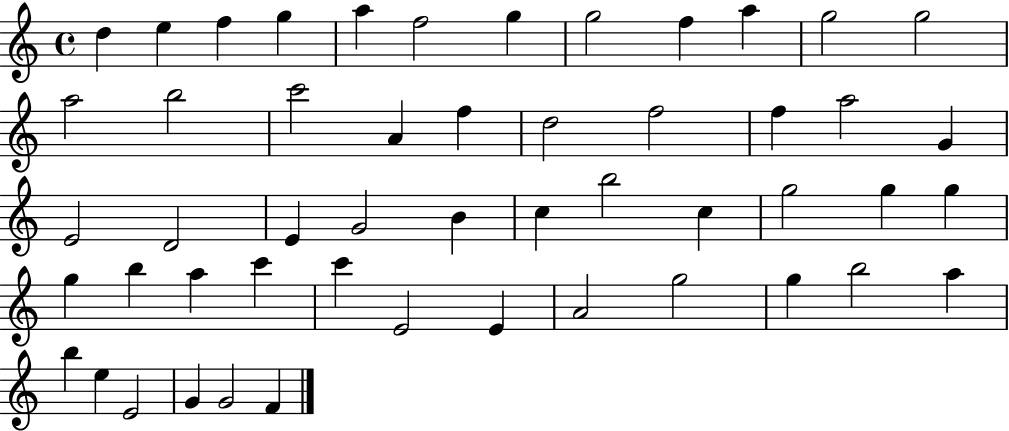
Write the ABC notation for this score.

X:1
T:
M:C
L:1/8
K:C
d2 e2 f2 g2 | a2 f4 g2 | g4 f2 a2 | g4 g4 |
a4 b4 | c'4 A2 f2 | d4 f4 | f2 a4 G2 |
E4 D4 | E2 G4 B2 | c2 b4 c2 | g4 g2 g2 |
g2 b2 a2 c'2 | c'2 E4 E2 | A4 g4 | g2 b4 a2 |
b2 e2 E4 | G2 G4 F2 |]